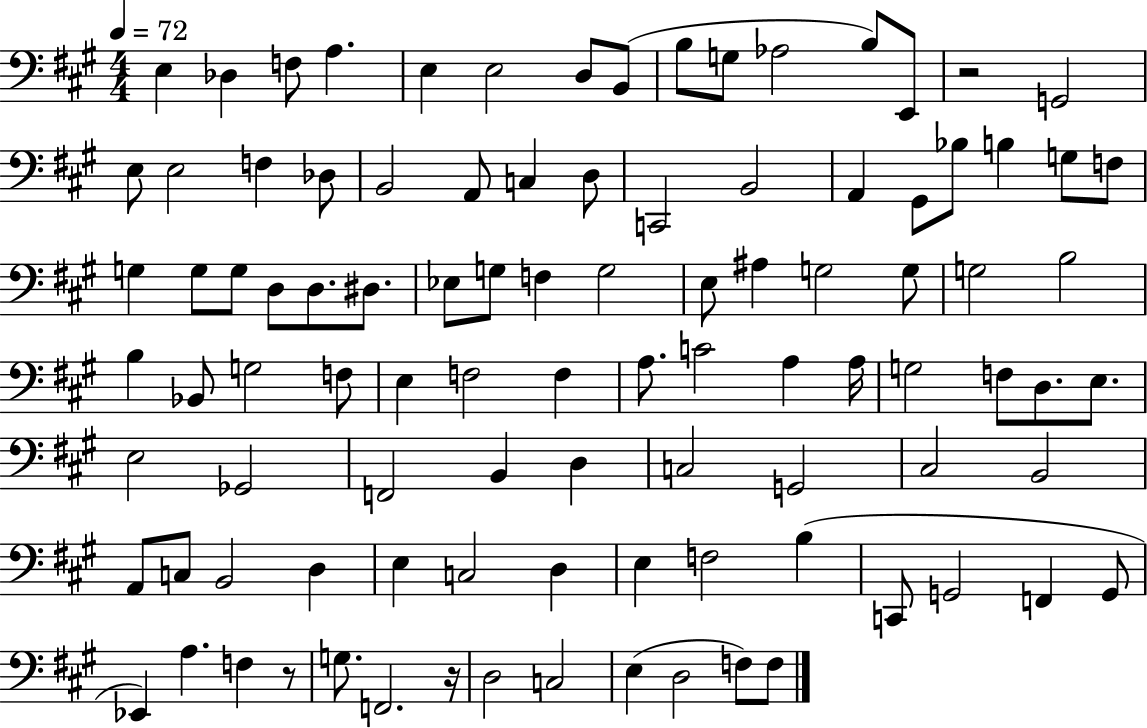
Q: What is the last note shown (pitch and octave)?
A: F3